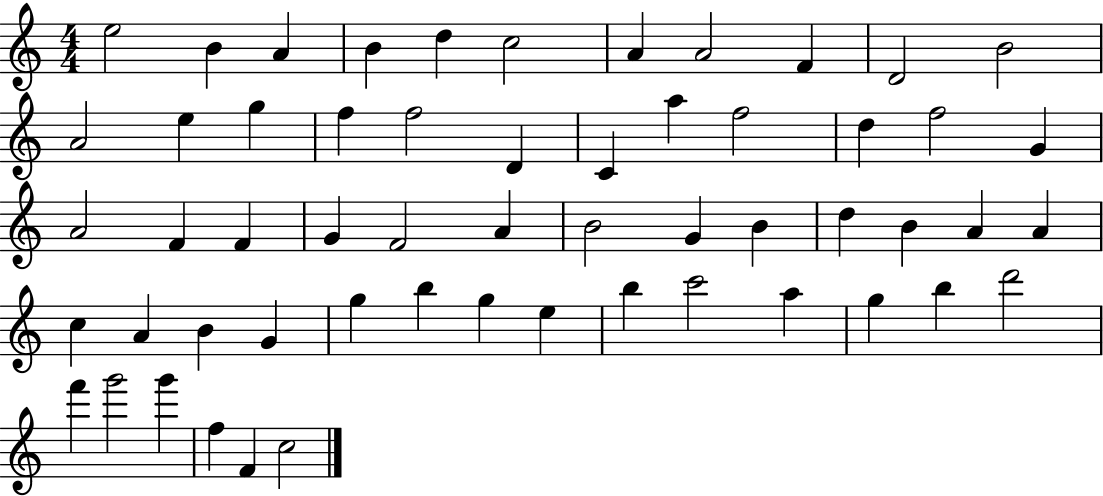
E5/h B4/q A4/q B4/q D5/q C5/h A4/q A4/h F4/q D4/h B4/h A4/h E5/q G5/q F5/q F5/h D4/q C4/q A5/q F5/h D5/q F5/h G4/q A4/h F4/q F4/q G4/q F4/h A4/q B4/h G4/q B4/q D5/q B4/q A4/q A4/q C5/q A4/q B4/q G4/q G5/q B5/q G5/q E5/q B5/q C6/h A5/q G5/q B5/q D6/h F6/q G6/h G6/q F5/q F4/q C5/h